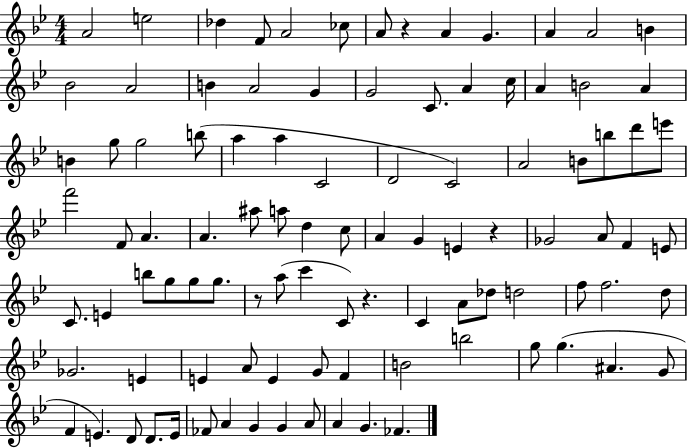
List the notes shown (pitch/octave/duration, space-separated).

A4/h E5/h Db5/q F4/e A4/h Cb5/e A4/e R/q A4/q G4/q. A4/q A4/h B4/q Bb4/h A4/h B4/q A4/h G4/q G4/h C4/e. A4/q C5/s A4/q B4/h A4/q B4/q G5/e G5/h B5/e A5/q A5/q C4/h D4/h C4/h A4/h B4/e B5/e D6/e E6/e F6/h F4/e A4/q. A4/q. A#5/e A5/e D5/q C5/e A4/q G4/q E4/q R/q Gb4/h A4/e F4/q E4/e C4/e. E4/q B5/e G5/e G5/e G5/e. R/e A5/e C6/q C4/e R/q. C4/q A4/e Db5/e D5/h F5/e F5/h. D5/e Gb4/h. E4/q E4/q A4/e E4/q G4/e F4/q B4/h B5/h G5/e G5/q. A#4/q. G4/e F4/q E4/q. D4/e D4/e. E4/s Fb4/e A4/q G4/q G4/q A4/e A4/q G4/q. Fb4/q.